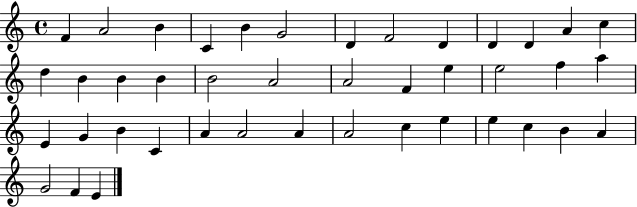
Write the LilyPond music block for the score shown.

{
  \clef treble
  \time 4/4
  \defaultTimeSignature
  \key c \major
  f'4 a'2 b'4 | c'4 b'4 g'2 | d'4 f'2 d'4 | d'4 d'4 a'4 c''4 | \break d''4 b'4 b'4 b'4 | b'2 a'2 | a'2 f'4 e''4 | e''2 f''4 a''4 | \break e'4 g'4 b'4 c'4 | a'4 a'2 a'4 | a'2 c''4 e''4 | e''4 c''4 b'4 a'4 | \break g'2 f'4 e'4 | \bar "|."
}